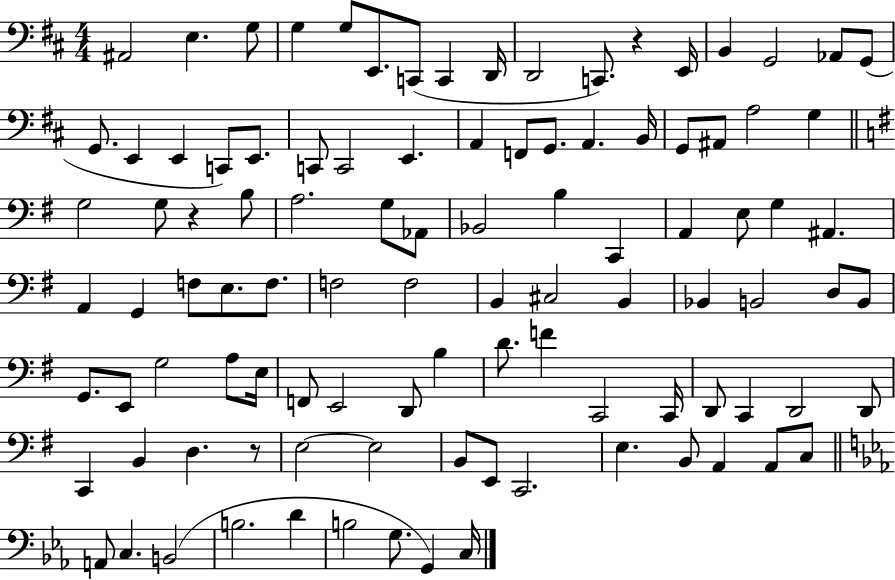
{
  \clef bass
  \numericTimeSignature
  \time 4/4
  \key d \major
  ais,2 e4. g8 | g4 g8 e,8. c,8( c,4 d,16 | d,2 c,8.) r4 e,16 | b,4 g,2 aes,8 g,8( | \break g,8. e,4 e,4 c,8) e,8. | c,8 c,2 e,4. | a,4 f,8 g,8. a,4. b,16 | g,8 ais,8 a2 g4 | \break \bar "||" \break \key g \major g2 g8 r4 b8 | a2. g8 aes,8 | bes,2 b4 c,4 | a,4 e8 g4 ais,4. | \break a,4 g,4 f8 e8. f8. | f2 f2 | b,4 cis2 b,4 | bes,4 b,2 d8 b,8 | \break g,8. e,8 g2 a8 e16 | f,8 e,2 d,8 b4 | d'8. f'4 c,2 c,16 | d,8 c,4 d,2 d,8 | \break c,4 b,4 d4. r8 | e2~ e2 | b,8 e,8 c,2. | e4. b,8 a,4 a,8 c8 | \break \bar "||" \break \key ees \major a,8 c4. b,2( | b2. d'4 | b2 g8. g,4) c16 | \bar "|."
}